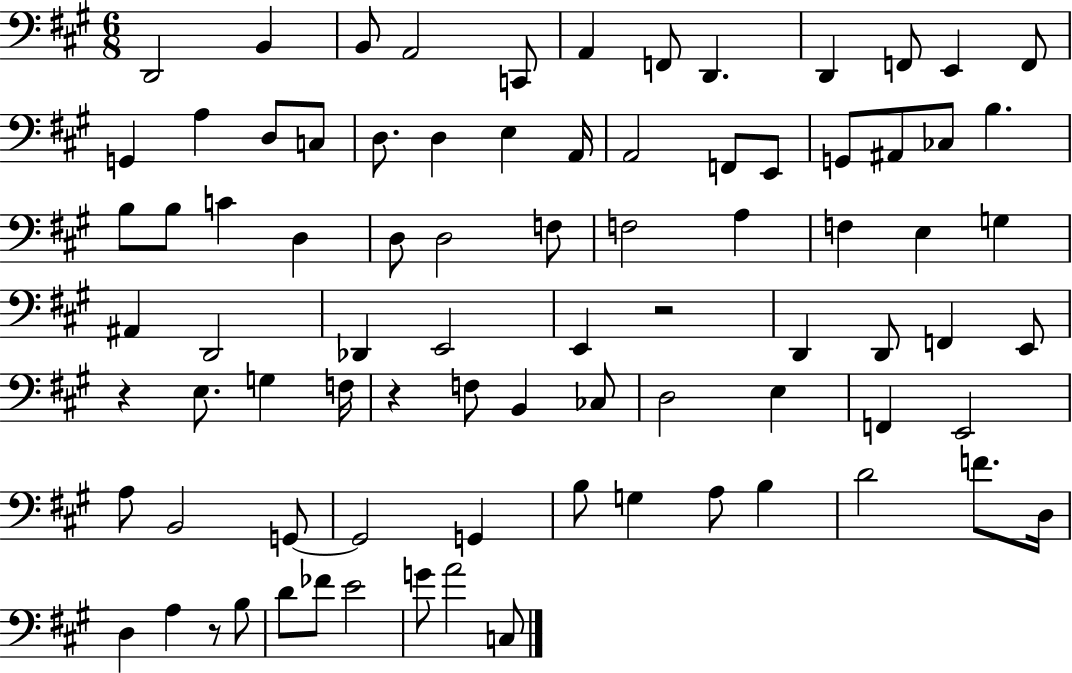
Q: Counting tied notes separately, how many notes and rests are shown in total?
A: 83